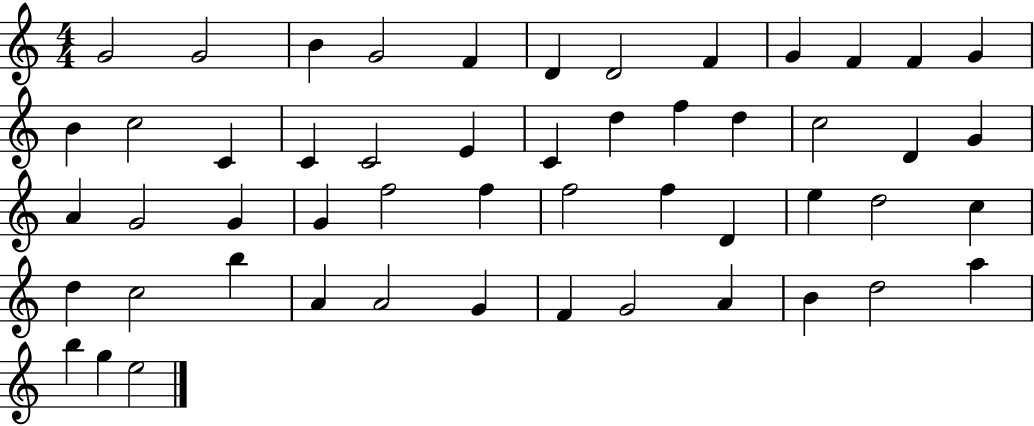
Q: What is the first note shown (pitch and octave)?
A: G4